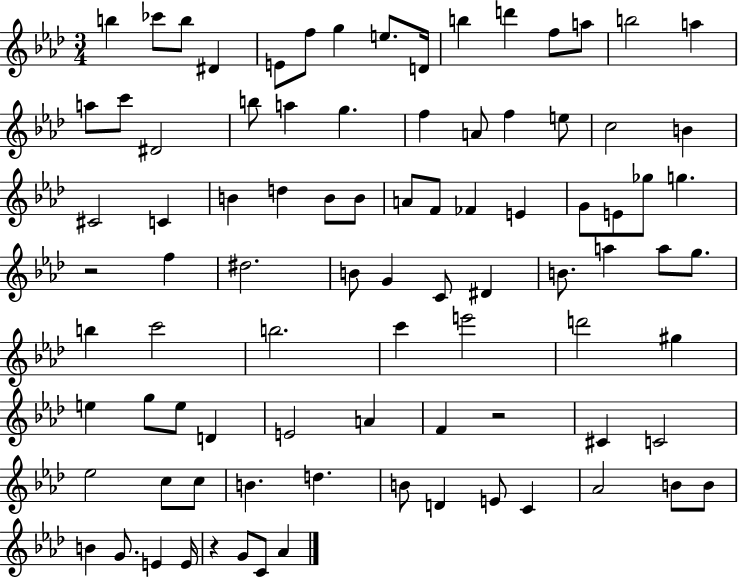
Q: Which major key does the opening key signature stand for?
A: Ab major